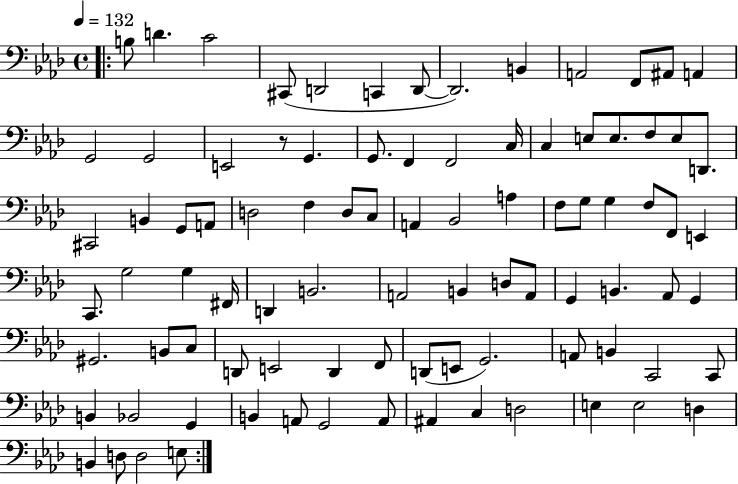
X:1
T:
M:C
L:1/8
Q:1/4=132
K:Ab clef=bass
|: =B, =D3 C4 | (^C,, =D,,4 =C,,2 =D,,- | =D,,6) =B,,2 | =A,,4 F,, ^A,, =A,,2 |
G,,4 G,,4 | =E,,4 z G,,3 | G,,3/2 F,,2 F,,4 C,/2 | C,2 =E, =E,3/2 F, =E, =D,,3/2 |
^C,,4 =B,,2 G,, =A,, | =D,4 F,2 =D, C, | =A,,2 B,,4 =A,2 | F, G, G,2 F, F,, =E,,2 |
C,,3/2 G,4 G,2 ^F,,/2 | =D,,2 =B,,6 | =A,,4 =B,,2 =D, =A,, | G,,2 =B,,3 A,, G,,2 |
^G,,6 =B,, C, | =D,, =E,,4 =D,,2 F,, | (=D,, =E,, G,,6) | =A,, =B,,2 C,,4 C,, |
=B,,2 _B,,4 G,,2 | =B,,2 =A,, G,,4 =A,, | ^A,,2 C,2 =D,4 | =E,2 =E,4 =D,2 |
=B,,2 =D, =D,4 =E, :|